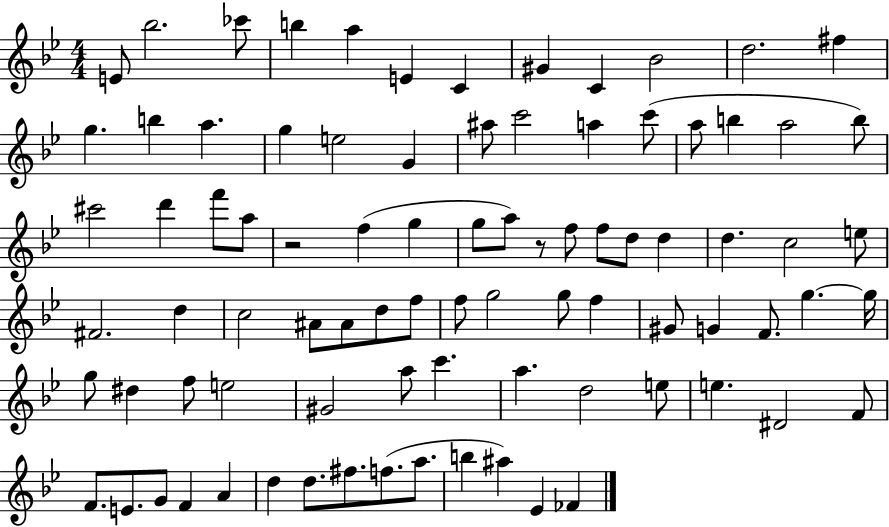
X:1
T:
M:4/4
L:1/8
K:Bb
=E b6 _c' | =b2 a2 =E2 C2 | ^G2 C2 B4 | d6 ^f2 |
g3 =b2 a3 | g2 =e4 G2 | ^a c'4 =a2 (c' | a =b2 a4 =b) |
^c'4 d'2 f' a | z4 (f2 g2 | g a) z f f d d2 | d3 c4 =e |
^F6 d2 | c4 ^A ^A d f | f g4 g f2 | ^G =G2 F3/2 =g3- =g/2 |
g ^d2 f =e4 | ^G4 a c'3 | a3 d4 =e | =e3 ^D4 F |
F3/2 =E3/2 G F2 A2 | d2 d3/2 ^f3/2 (=f3/2 a3/2 | =b2 ^a2) E2 _F2 |]